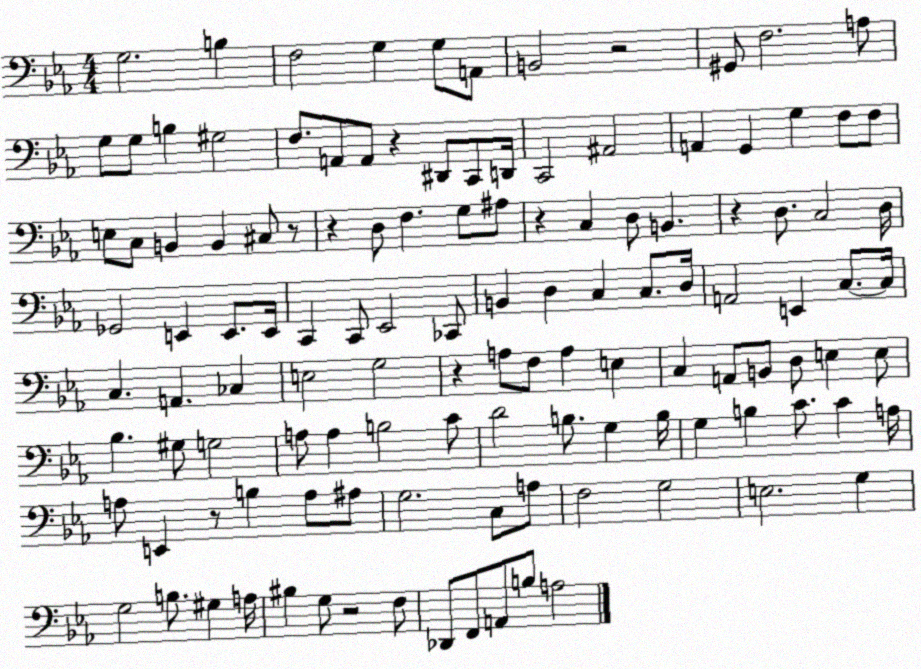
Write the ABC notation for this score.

X:1
T:
M:4/4
L:1/8
K:Eb clef=bass
G,6 =B,2 | F,4 G,2 G, =A,, | =B,,4 z4 | ^G,, F,6 =A, |
G, G, =B,2 ^G,4 | F,3/2 =A,, =A,, z2 ^D,, C,, =D,,/2 | C,,4 ^A,,4 | =A,,2 G,,2 G,2 F, F, |
=E, C, =B,,2 =B,,2 ^C, z | z2 D, F,3 G, ^A, | z2 C,2 D, =B,,3 | z2 D,3/2 C,4 D,/2 |
_G,,4 =E,,2 =E,,3/2 =E,,/2 | C,,2 C,, E,,4 _C,, | =B,,2 D,2 C,2 C,3/2 D,/2 | =A,,4 =E,,2 C,3/2- C,/2 |
C,3 =A,,3 _C,2 | =E,4 G,4 | z2 =A, F, =A,2 =E,2 | C,2 =A,, =B,, D, =E,2 =E, |
B,3 ^G, =G,4 | =A, =A,2 =B,4 C | D4 =B,3/2 G,2 =B,/2 | G,2 =B,2 C3/2 C2 =A,/2 |
=A, =E,,2 z =B,2 =A, ^A, | G,6 C, =A, | F,4 G,4 | =E,6 G,2 |
G,4 =B,3/2 ^G,2 =A,/2 | ^B,2 G, z4 F, | _D,, F,, =A,, =B, =A,4 |]